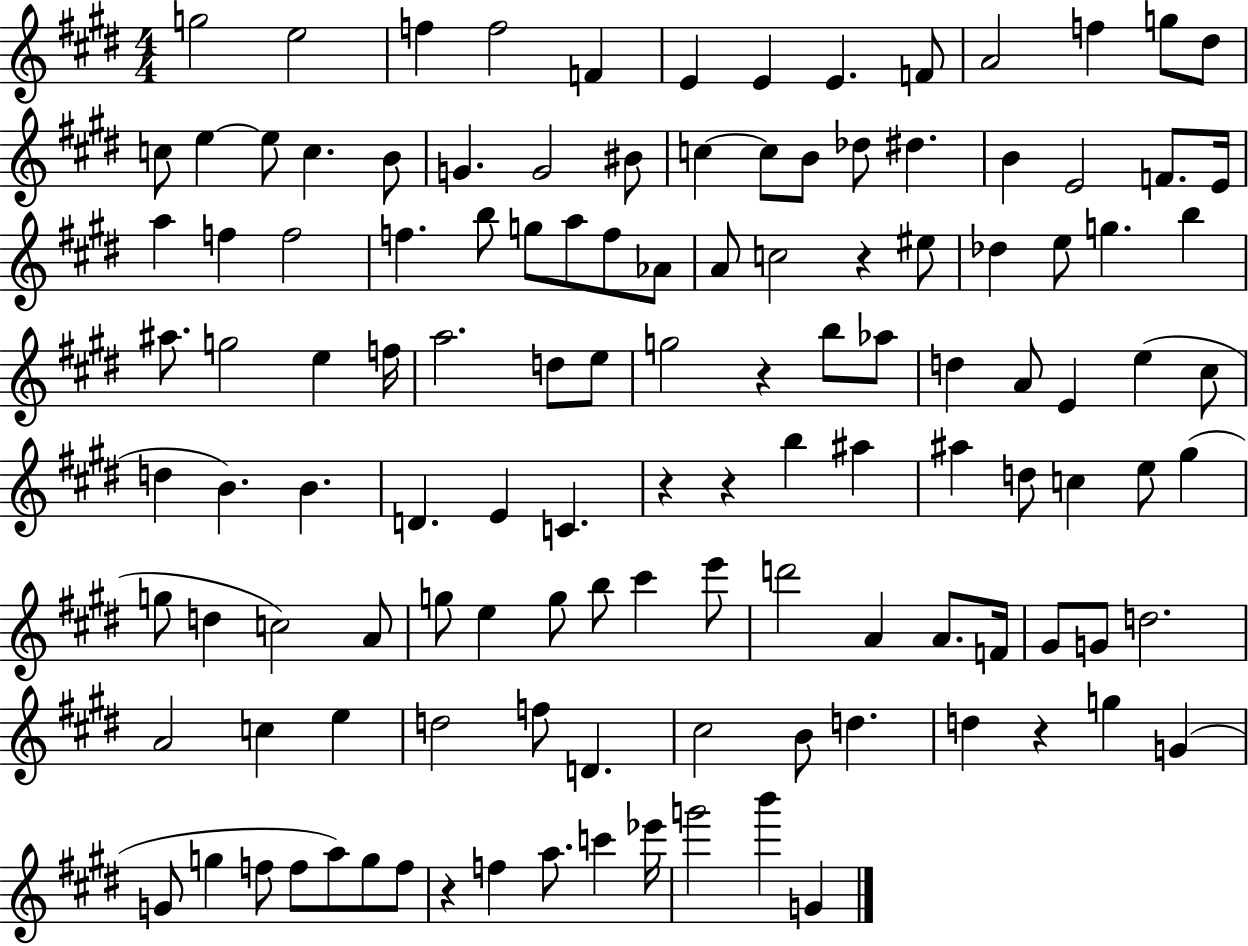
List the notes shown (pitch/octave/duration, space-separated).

G5/h E5/h F5/q F5/h F4/q E4/q E4/q E4/q. F4/e A4/h F5/q G5/e D#5/e C5/e E5/q E5/e C5/q. B4/e G4/q. G4/h B#4/e C5/q C5/e B4/e Db5/e D#5/q. B4/q E4/h F4/e. E4/s A5/q F5/q F5/h F5/q. B5/e G5/e A5/e F5/e Ab4/e A4/e C5/h R/q E#5/e Db5/q E5/e G5/q. B5/q A#5/e. G5/h E5/q F5/s A5/h. D5/e E5/e G5/h R/q B5/e Ab5/e D5/q A4/e E4/q E5/q C#5/e D5/q B4/q. B4/q. D4/q. E4/q C4/q. R/q R/q B5/q A#5/q A#5/q D5/e C5/q E5/e G#5/q G5/e D5/q C5/h A4/e G5/e E5/q G5/e B5/e C#6/q E6/e D6/h A4/q A4/e. F4/s G#4/e G4/e D5/h. A4/h C5/q E5/q D5/h F5/e D4/q. C#5/h B4/e D5/q. D5/q R/q G5/q G4/q G4/e G5/q F5/e F5/e A5/e G5/e F5/e R/q F5/q A5/e. C6/q Eb6/s G6/h B6/q G4/q